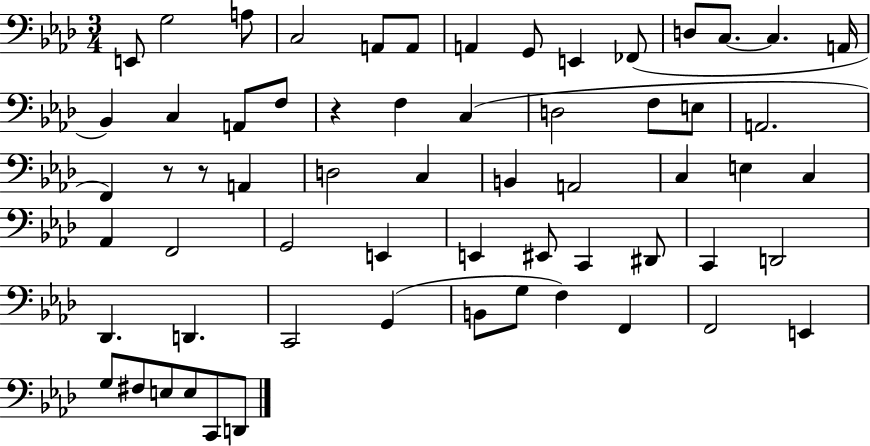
{
  \clef bass
  \numericTimeSignature
  \time 3/4
  \key aes \major
  e,8 g2 a8 | c2 a,8 a,8 | a,4 g,8 e,4 fes,8( | d8 c8.~ c4. a,16 | \break bes,4) c4 a,8 f8 | r4 f4 c4( | d2 f8 e8 | a,2. | \break f,4) r8 r8 a,4 | d2 c4 | b,4 a,2 | c4 e4 c4 | \break aes,4 f,2 | g,2 e,4 | e,4 eis,8 c,4 dis,8 | c,4 d,2 | \break des,4. d,4. | c,2 g,4( | b,8 g8 f4) f,4 | f,2 e,4 | \break g8 fis8 e8 e8 c,8 d,8 | \bar "|."
}